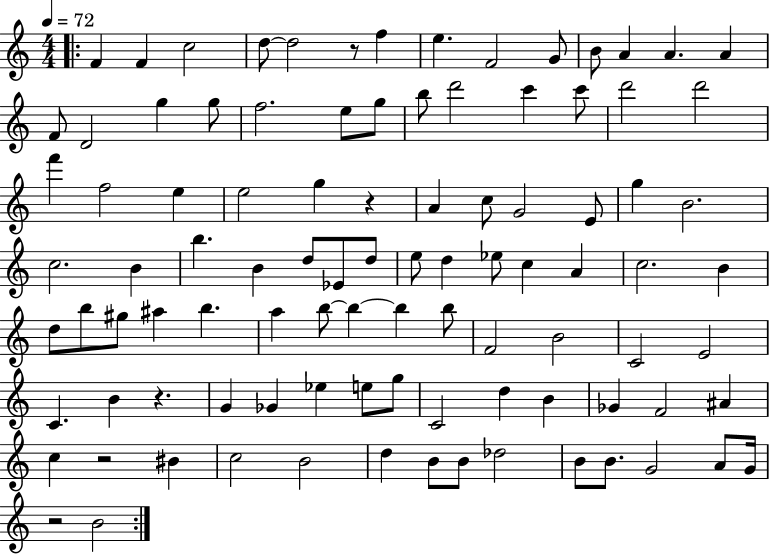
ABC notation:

X:1
T:
M:4/4
L:1/8
Q:1/4=72
K:C
|: F2 F2 c4 | d- d4 z f2 | e3 F4 G | B A2 A3 A2 |
F D4 g2 g | f6 e g | b d'4 c'2 c' | d'4 d'4 |
f'2 f4 e2 | e4 g2 z2 | A2 c G4 E | g2 B6 |
c6 B2 | b3 B2 d _E d | e d2 _e c2 A2 | c6 B2 |
d b ^g ^a2 b3 | a2 b- b2- b2 b | F4 B4 | C4 E4 |
C3 B2 z3 | G2 _G2 _e2 =e =g | C4 d2 B2 | _G2 F4 ^A2 |
c2 z4 ^B2 | c4 B4 | d2 B B _d4 | B B3/2 G4 A G/2 |
z4 B4 :|